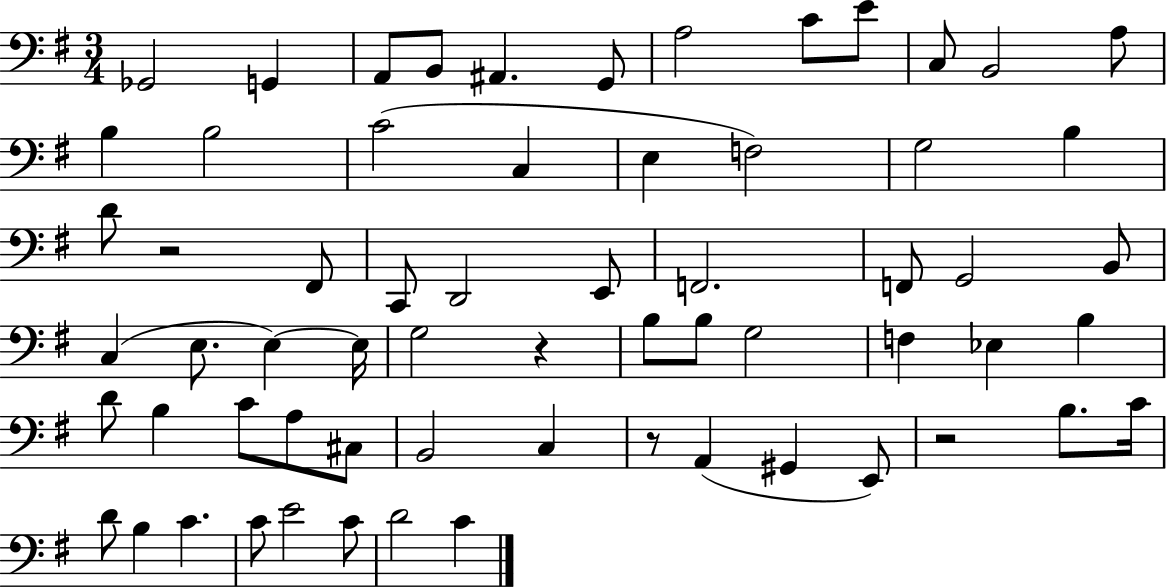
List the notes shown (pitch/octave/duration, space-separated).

Gb2/h G2/q A2/e B2/e A#2/q. G2/e A3/h C4/e E4/e C3/e B2/h A3/e B3/q B3/h C4/h C3/q E3/q F3/h G3/h B3/q D4/e R/h F#2/e C2/e D2/h E2/e F2/h. F2/e G2/h B2/e C3/q E3/e. E3/q E3/s G3/h R/q B3/e B3/e G3/h F3/q Eb3/q B3/q D4/e B3/q C4/e A3/e C#3/e B2/h C3/q R/e A2/q G#2/q E2/e R/h B3/e. C4/s D4/e B3/q C4/q. C4/e E4/h C4/e D4/h C4/q